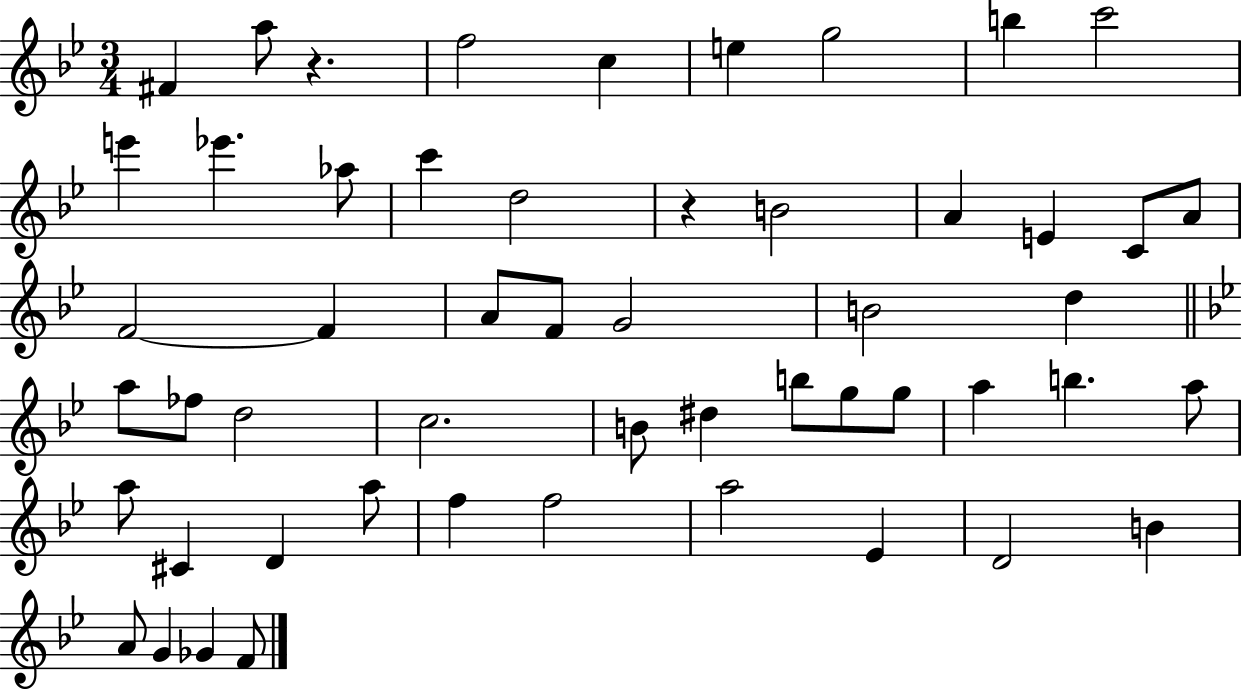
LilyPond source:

{
  \clef treble
  \numericTimeSignature
  \time 3/4
  \key bes \major
  fis'4 a''8 r4. | f''2 c''4 | e''4 g''2 | b''4 c'''2 | \break e'''4 ees'''4. aes''8 | c'''4 d''2 | r4 b'2 | a'4 e'4 c'8 a'8 | \break f'2~ f'4 | a'8 f'8 g'2 | b'2 d''4 | \bar "||" \break \key bes \major a''8 fes''8 d''2 | c''2. | b'8 dis''4 b''8 g''8 g''8 | a''4 b''4. a''8 | \break a''8 cis'4 d'4 a''8 | f''4 f''2 | a''2 ees'4 | d'2 b'4 | \break a'8 g'4 ges'4 f'8 | \bar "|."
}